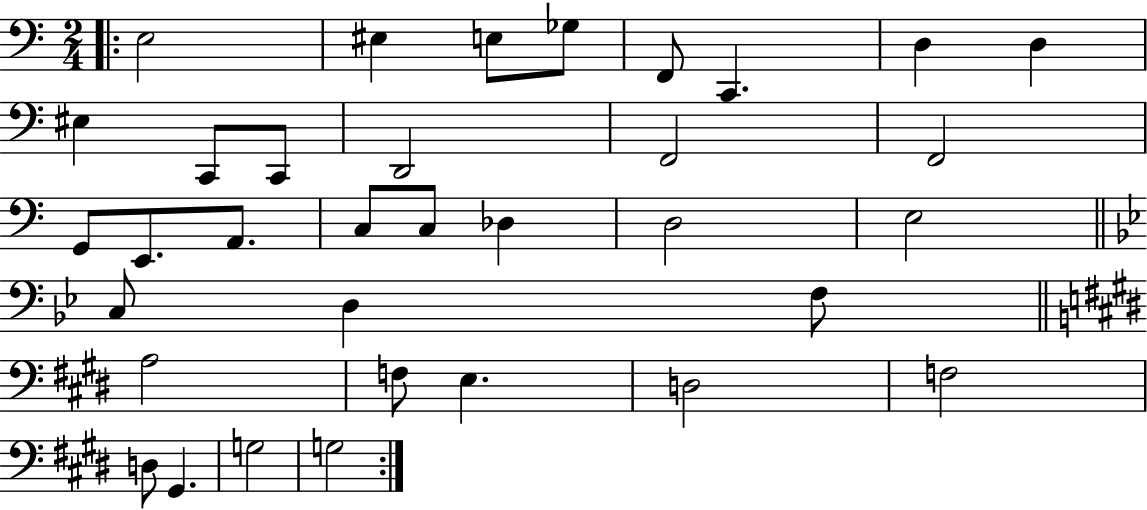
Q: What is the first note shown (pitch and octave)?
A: E3